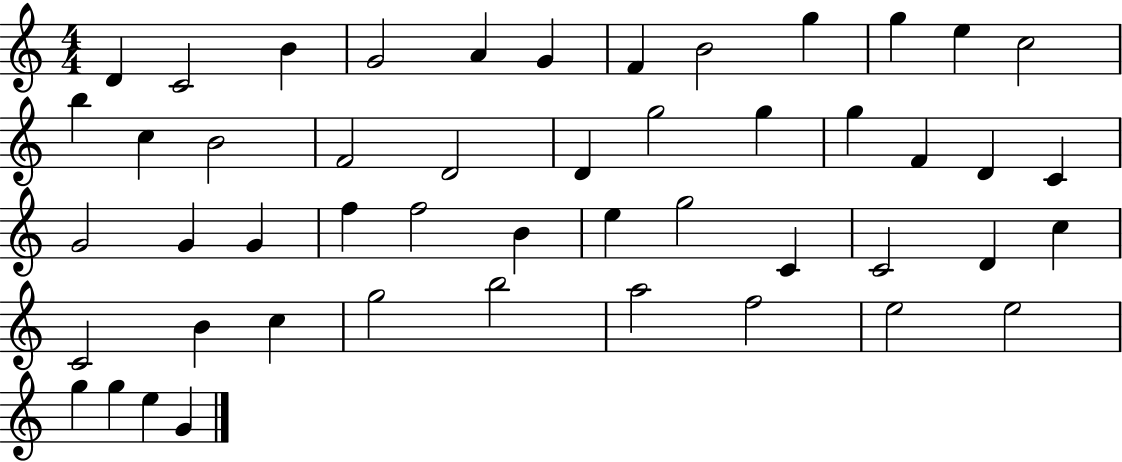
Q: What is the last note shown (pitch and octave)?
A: G4